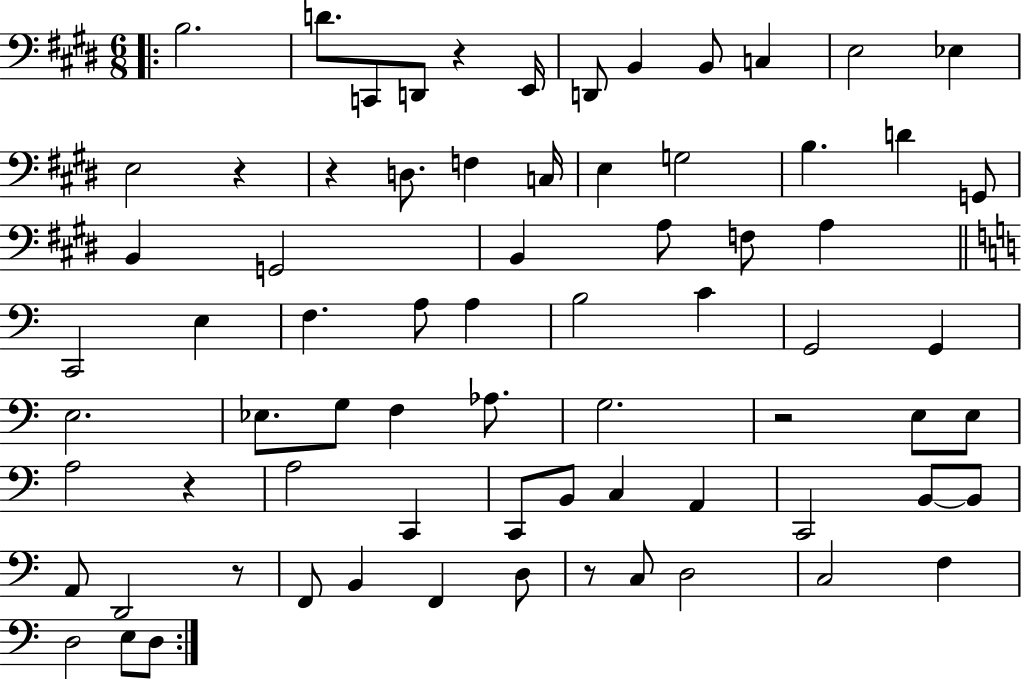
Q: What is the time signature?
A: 6/8